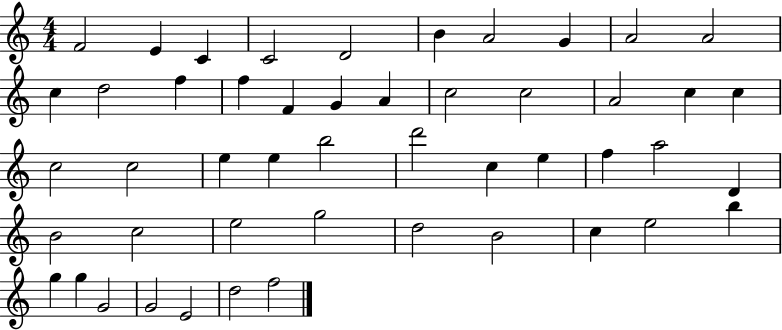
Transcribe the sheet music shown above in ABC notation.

X:1
T:
M:4/4
L:1/8
K:C
F4 E2 C2 | C4 D4 | B2 A4 G2 | A4 A4 |
c2 d4 f2 | f2 F2 G2 A2 | c4 c4 | A4 c2 c2 |
c4 c4 | e2 e2 b4 | d'4 c2 e2 | f2 a4 D2 |
B4 c4 | e4 g4 | d4 B4 | c2 e4 b2 |
g2 g2 G4 | G4 E4 | d4 f4 |]